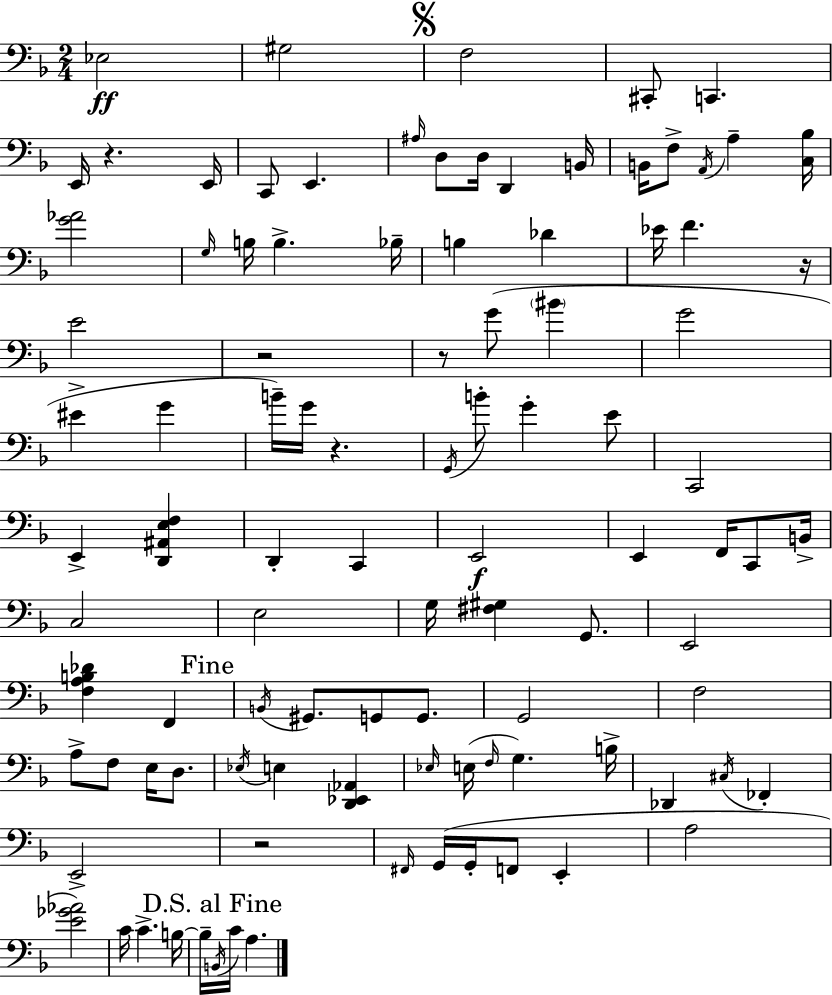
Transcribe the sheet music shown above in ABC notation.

X:1
T:
M:2/4
L:1/8
K:F clef=bass
!ff!_E,4 | ^G,4 !segno!| F,4 | .^C,, =C,,3 |
E,,/2 z3 E,,/2 | C,, E,,3 | {^A,/2} D, D,/2 D,,2 =B,,/2 | =B,,/2 !accent!F, {/A,,/2} !tenuto!A,2 [C,_B,]/2 |
[G_A]4 | {G,/2} =B,/2 !accent!=B,3 !tenuto!_B,/2 | =B,2 _D2 | _E/2 F3 z/2 |
E4 | z4 | z (G ^B2 | G4 |
!accent!^E2 G2 | !tenuto!=B/2) G/2 z3 | {/G,,/2} .=B .G2 E | C,,4 |
!accent!E,,2 [D,,^A,,E,F,]2 | .D,,2 C,,2 | !f!E,,4 | E,,2 F,,/2 C,, !accent!=B,,/2 |
C,4 | E,4 | G,/2 [^F,^G,]2 =G,,3/2 | E,,4 |
[F,A,=B,_D]2 F,,2 "^Fine"| {/=B,,/2} ^G,,3/2 =G,, =G,,3/2 | G,,4 | F,4 |
!accent!A, F, E,/2 D,3/2 | {/_E,/2} =E,2 [D,,_E,,_A,,]2 | {_E,/2} (=E,/2 {F,/2} G,3) !accent!=B,/2 | _D,,2 {/^C,/2} ._F,,2 |
!accent!E,,4 | z4 | {^F,,/2} (G,,/2 .G,,/2 =F,, .E,,2 | A,4 |
[E_G_A]4) | C/2 !accent!C3 =B,/2- | !tenuto!=B,/2 {/=B,,/2} C/2 A,3 "^D.S. al Fine"|]